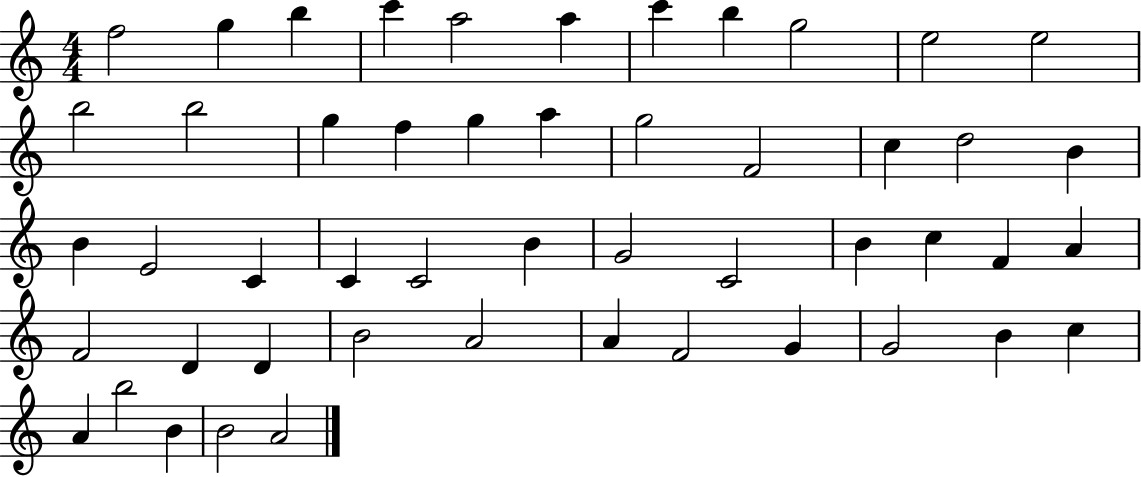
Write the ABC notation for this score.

X:1
T:
M:4/4
L:1/8
K:C
f4 g2 b2 | c'2 a4 a2 | c'2 b2 g4 | e4 e4 |
b4 b4 | g2 f2 g2 a2 | g4 F4 | c2 d4 B2 |
B2 E4 C2 | C2 C4 B2 | G4 C4 | B2 c2 F2 A2 |
F4 D2 D2 | B4 A4 | A2 F4 G2 | G4 B2 c2 |
A2 b4 B2 | B4 A4 |]